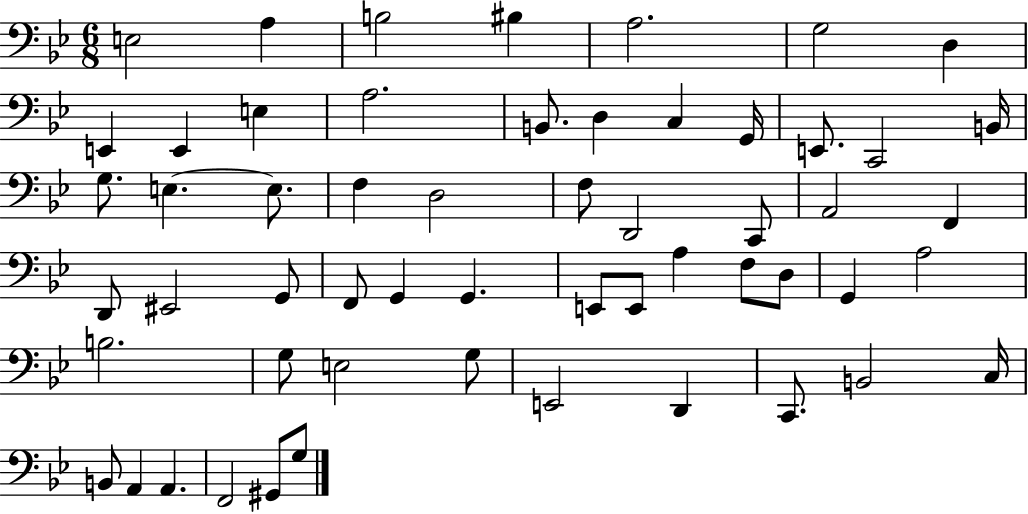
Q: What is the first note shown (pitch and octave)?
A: E3